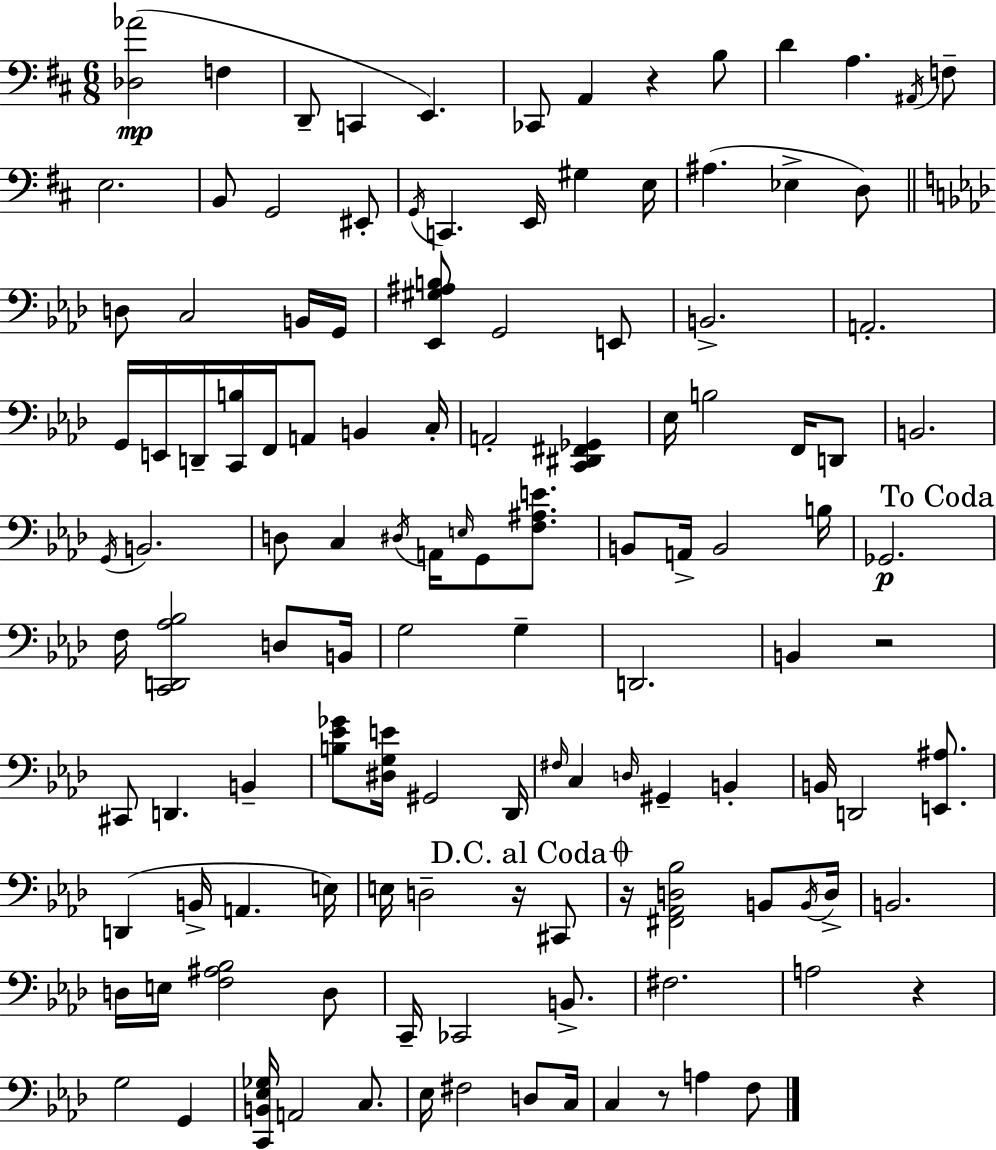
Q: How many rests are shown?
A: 6